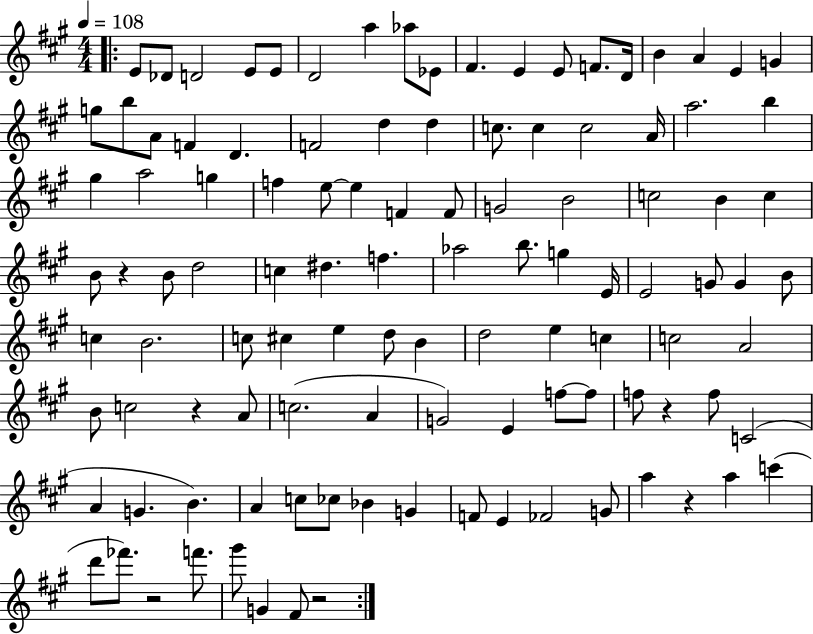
{
  \clef treble
  \numericTimeSignature
  \time 4/4
  \key a \major
  \tempo 4 = 108
  \repeat volta 2 { \bar ".|:" e'8 des'8 d'2 e'8 e'8 | d'2 a''4 aes''8 ees'8 | fis'4. e'4 e'8 f'8. d'16 | b'4 a'4 e'4 g'4 | \break g''8 b''8 a'8 f'4 d'4. | f'2 d''4 d''4 | c''8. c''4 c''2 a'16 | a''2. b''4 | \break gis''4 a''2 g''4 | f''4 e''8~ e''4 f'4 f'8 | g'2 b'2 | c''2 b'4 c''4 | \break b'8 r4 b'8 d''2 | c''4 dis''4. f''4. | aes''2 b''8. g''4 e'16 | e'2 g'8 g'4 b'8 | \break c''4 b'2. | c''8 cis''4 e''4 d''8 b'4 | d''2 e''4 c''4 | c''2 a'2 | \break b'8 c''2 r4 a'8 | c''2.( a'4 | g'2) e'4 f''8~ f''8 | f''8 r4 f''8 c'2( | \break a'4 g'4. b'4.) | a'4 c''8 ces''8 bes'4 g'4 | f'8 e'4 fes'2 g'8 | a''4 r4 a''4 c'''4( | \break d'''8 fes'''8.) r2 f'''8. | gis'''8 g'4 fis'8 r2 | }
}